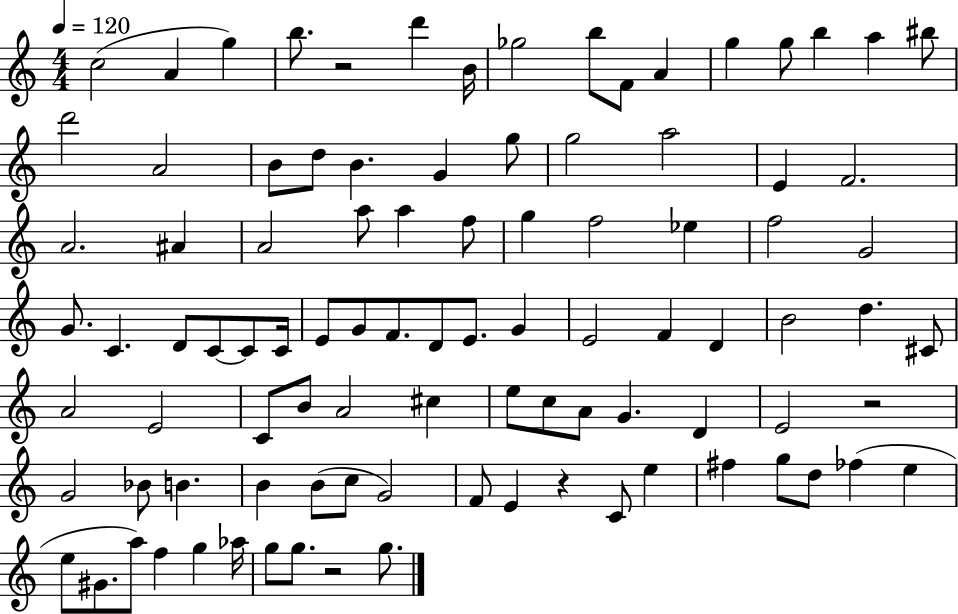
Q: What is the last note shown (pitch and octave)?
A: G5